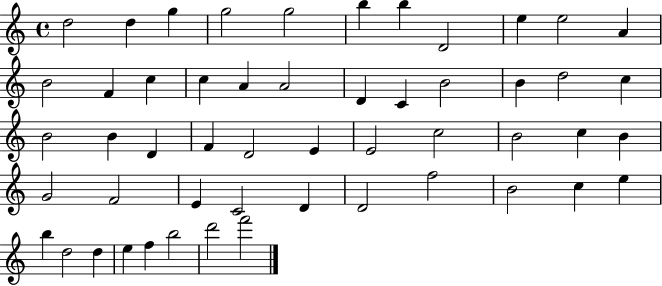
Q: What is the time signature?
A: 4/4